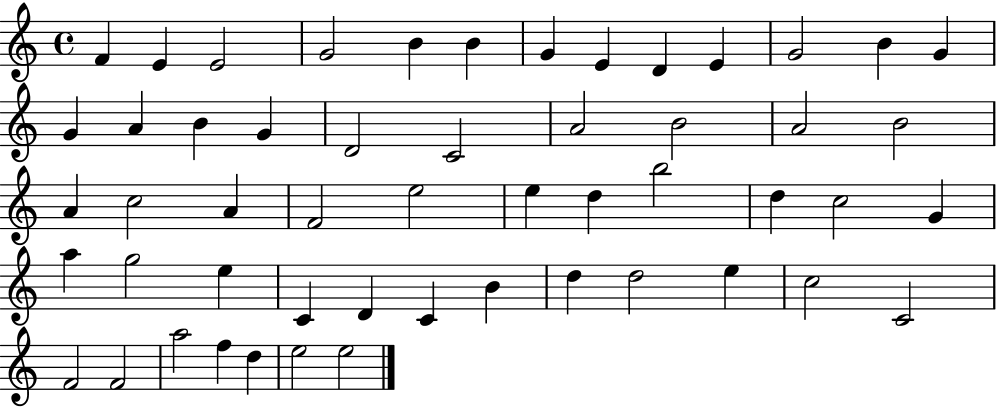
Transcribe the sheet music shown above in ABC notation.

X:1
T:
M:C
L:1/8
K:C
F2 E2 E4 | G4 B2 B2 | G2 E2 D2 E2 | G4 B2 G2 |
G2 A2 B2 G2 | D4 C4 | A4 B4 | A4 B4 |
A2 c4 A2 | F4 e4 | e2 d2 b4 | d2 c4 G2 |
a2 g4 e2 | C2 D2 C2 B2 | d2 d4 e2 | c4 C4 |
F4 F4 | a4 f2 d2 | e4 e4 |]